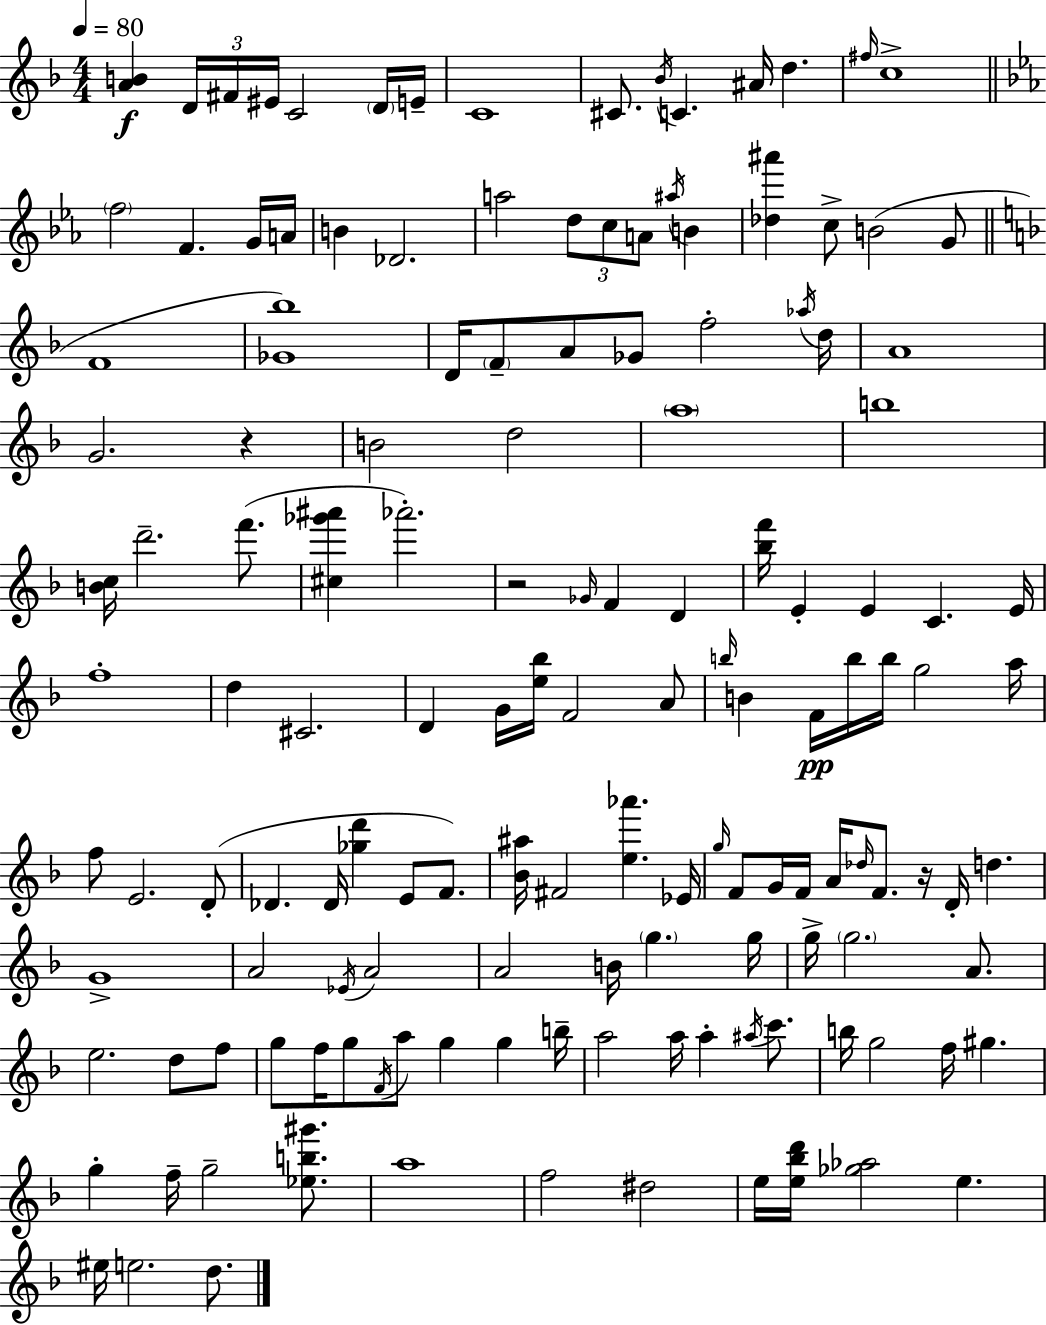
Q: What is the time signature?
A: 4/4